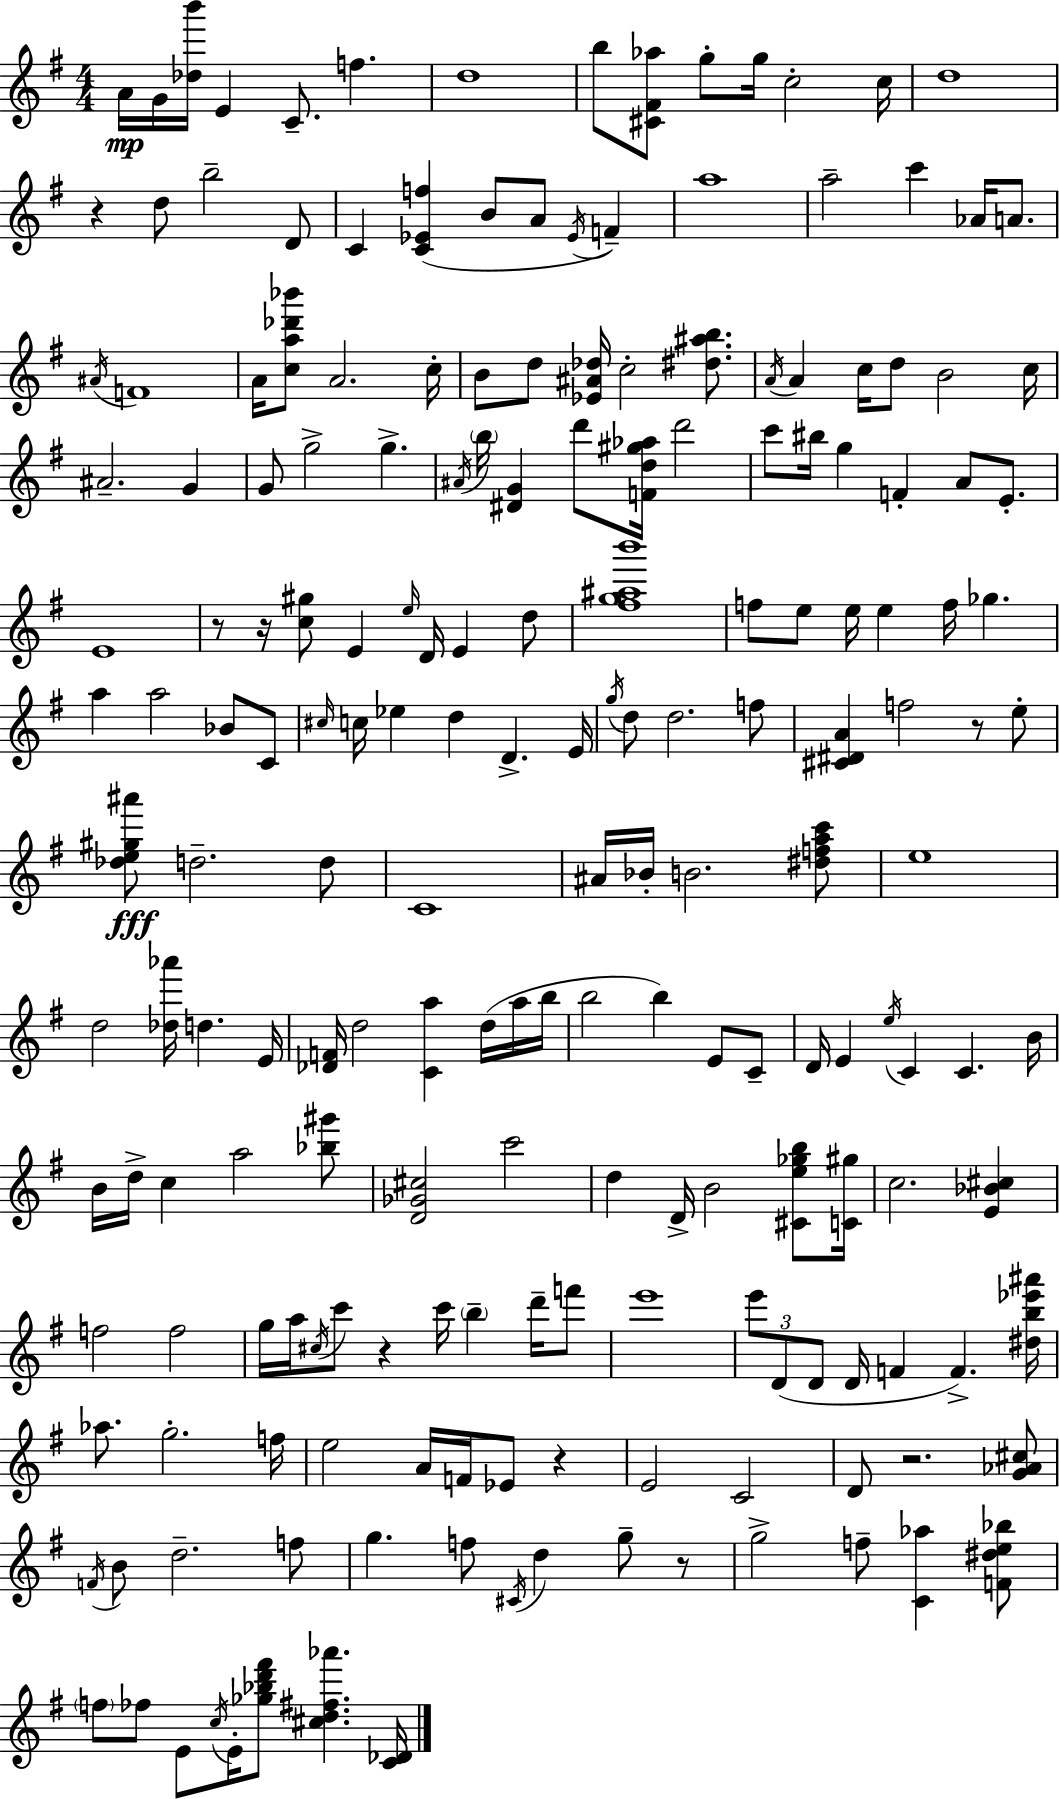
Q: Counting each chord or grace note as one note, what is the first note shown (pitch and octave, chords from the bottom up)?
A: A4